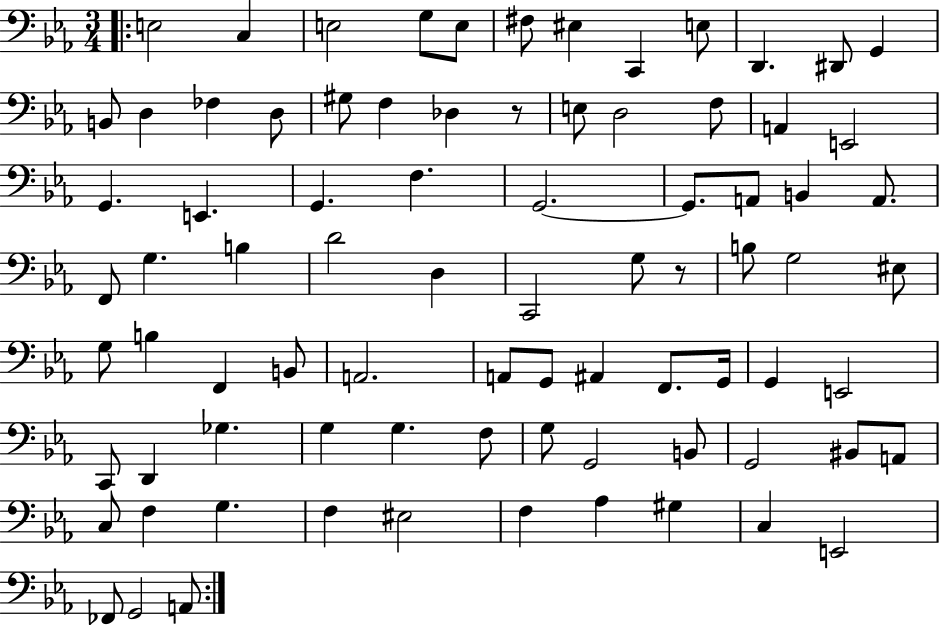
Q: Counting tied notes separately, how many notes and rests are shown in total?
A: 82